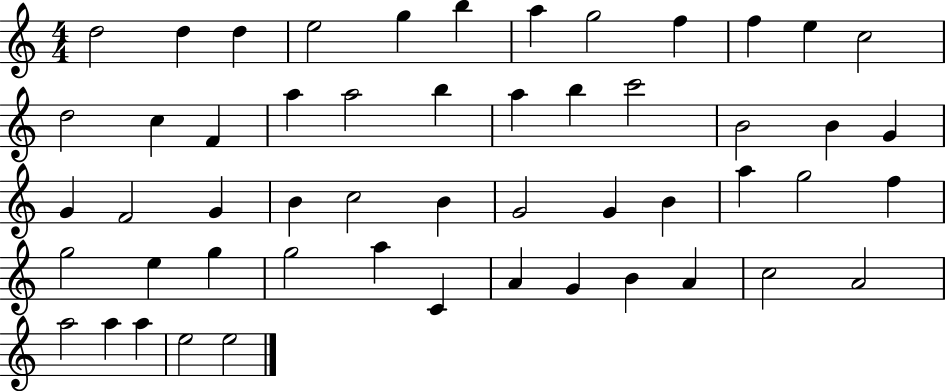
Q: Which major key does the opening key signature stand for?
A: C major